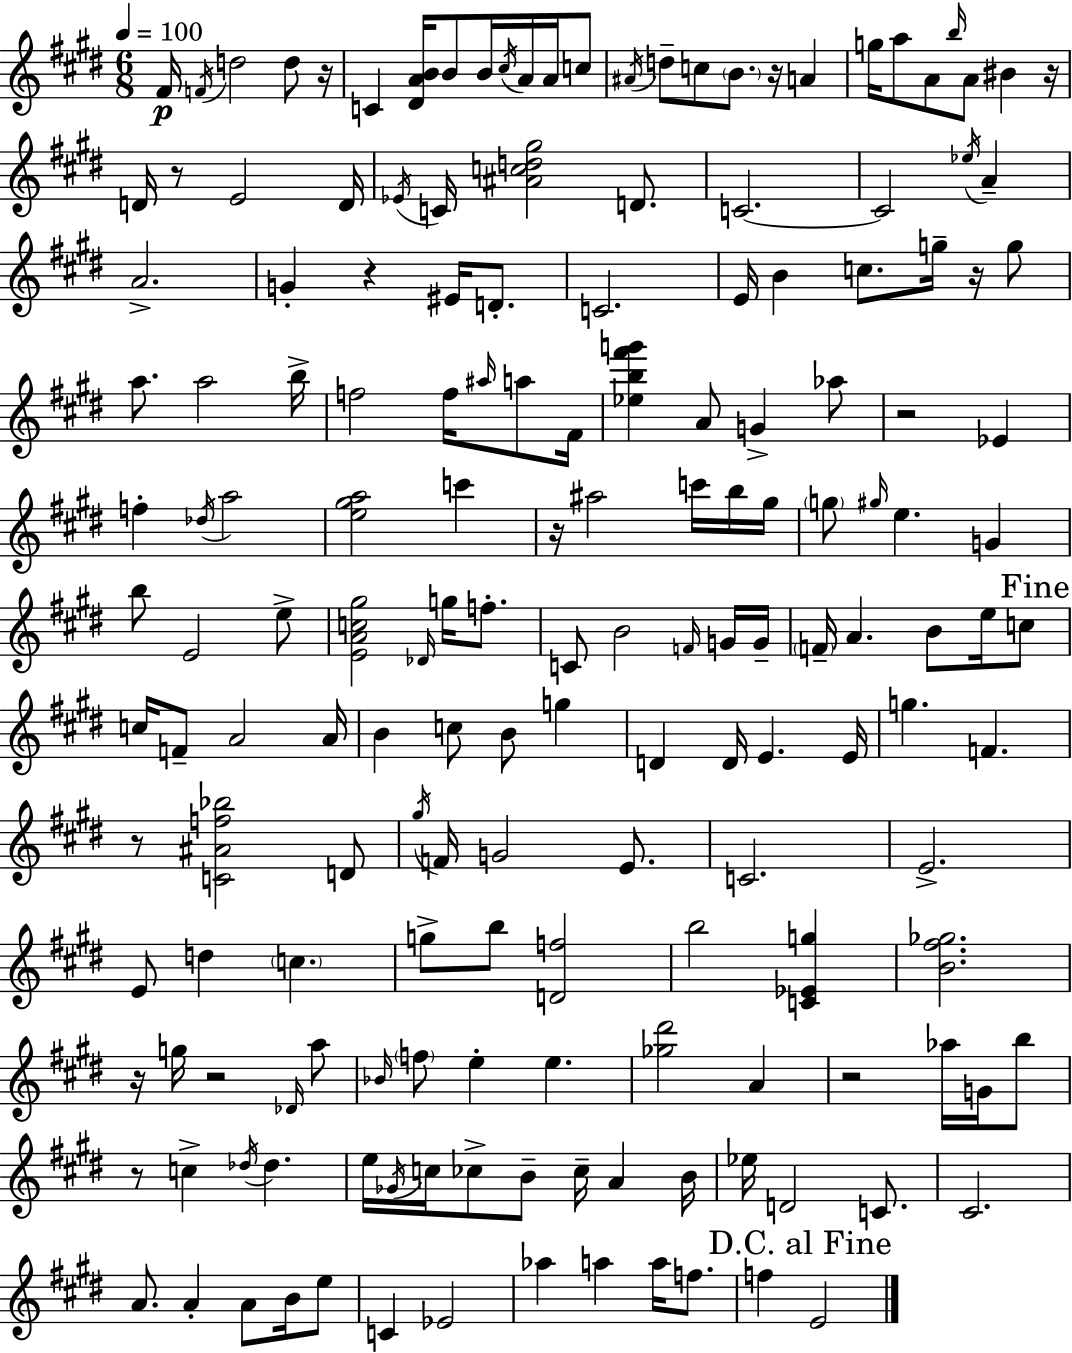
X:1
T:
M:6/8
L:1/8
Q:1/4=100
K:E
!p!F/2 {/=F/2} =d4 =d z/2 | =C2 [DAB]/2 B B/2 {/^c/2} A/2 A/2 =c | {/^A/2} !tenuto!=d =c B3/2 z/2 =A2 | =g/2 a A {b/2} A ^B2 z/2 |
=D/2 z E4 =D/2 | {/_E/2} =C/2 [^A=c=dg]4 =D3/2 | =C6- | =C4 {/_e/2} !tenuto!A2 |
!accent!A6 | .=G2 z2 ^E/2 .=D3/2 | =C6 | E/2 B2 =c3/2 !tenuto!=g/2 z/2 =g |
a3/2 a4 !accent!b/2 | =f4 =f/2 {^a/2} =a ^F/2 | [_ebf'=g']2 A !accent!=G2 _a | z4 _E2 |
.=f2 {/_d/2} a4 | [ega]4 =c'2 | z/2 ^a4 =c'/2 b/2 g/2 | =g {^g/2} e3 =G2 |
b E4 !accent!e | [EA=cg]4 {_D/2} =g/2 .=f3/2 | =C B4 {=F/2} =G/2 !tenuto!=G/2 | !tenuto!=F/2 A3 B e/2 =c "^Fine"|
=c/2 !tenuto!=F A4 A/2 | B2 =c B =g2 | =D2 =D/2 E3 E/2 | =g3 =F3 |
z [=C^A=f_b]4 =D | {/g/2} =F/2 =G4 E3/2 | =C6 | !accent!E6 |
E =d2 =c3 | !accent!=g b [=D=f]4 | b4 [=C_E=g]2 | [Bf_g]6 |
z/2 =g/2 z4 {_D/2} a | {_B/2} =f .e2 e3 | [_gd']4 A2 | z4 _a/2 =G/2 b |
z !accent!=c2 {/_d/2} _d3 | e/2 {/_G/2} =c/2 !accent!_c !tenuto!B !tenuto!_c/2 A2 B/2 | _e/2 =D4 =C3/2 | C6 |
A3/2 .A2 A B/2 e | =C2 _E4 | _a2 =a2 =a/2 =f3/2 | =f2 E4 "^D.C. al Fine"|]